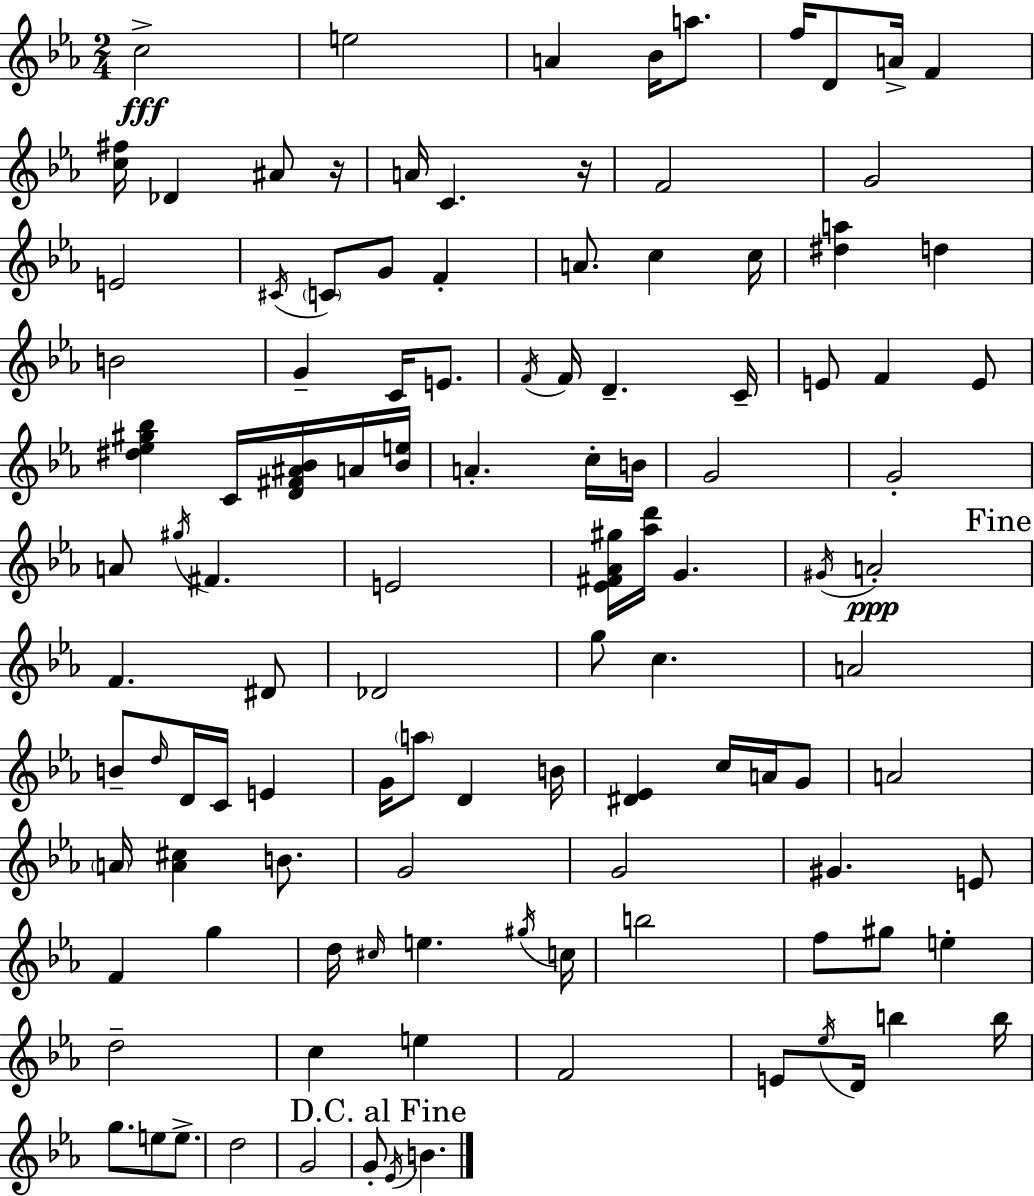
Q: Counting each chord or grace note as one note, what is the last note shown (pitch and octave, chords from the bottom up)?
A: B4